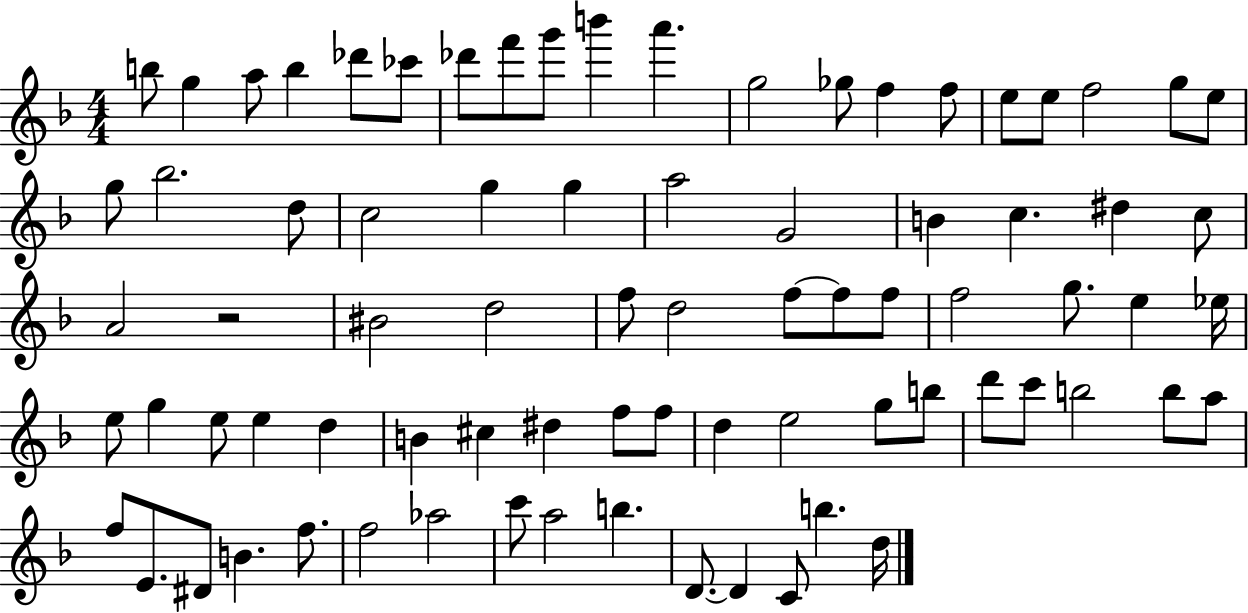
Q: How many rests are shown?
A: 1